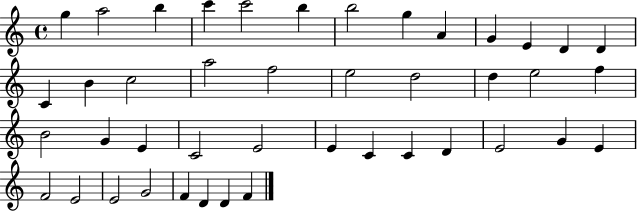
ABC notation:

X:1
T:
M:C
L:1/8
K:C
g2 a4 b2 | c'2 c'4 b2 | b4 g2 A2 | G2 E2 D2 D2 |
C2 B2 c4 | a4 f4 | e4 d4 | d2 e4 f2 |
B4 G2 E2 | C4 E4 | E2 C2 C2 D2 | E4 G2 E2 |
F4 E4 | E4 G4 | F2 D2 D2 F2 |]